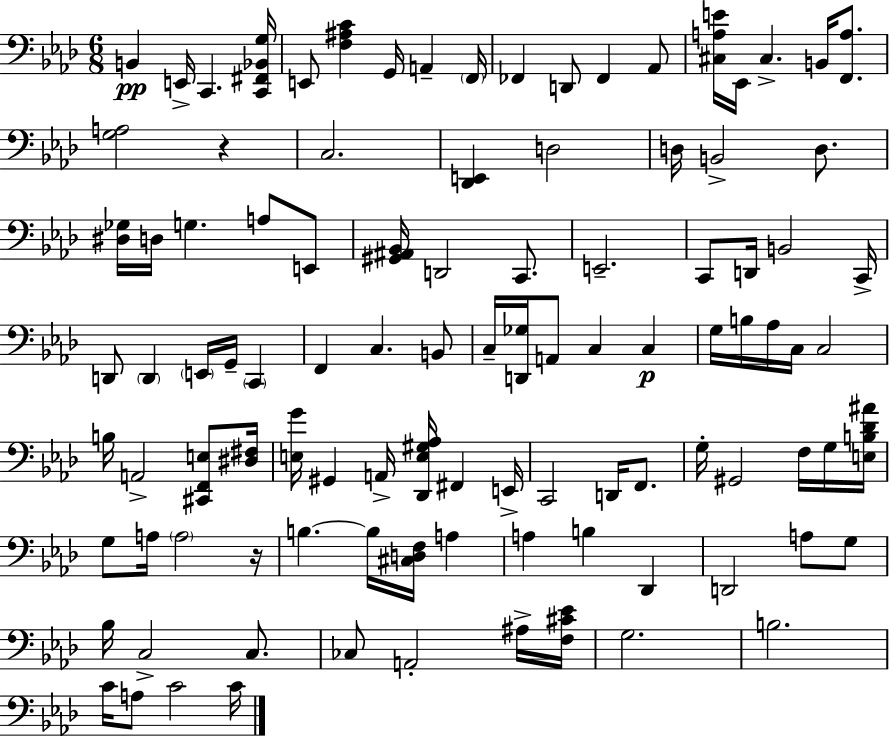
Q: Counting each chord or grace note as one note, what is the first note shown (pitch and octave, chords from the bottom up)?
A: B2